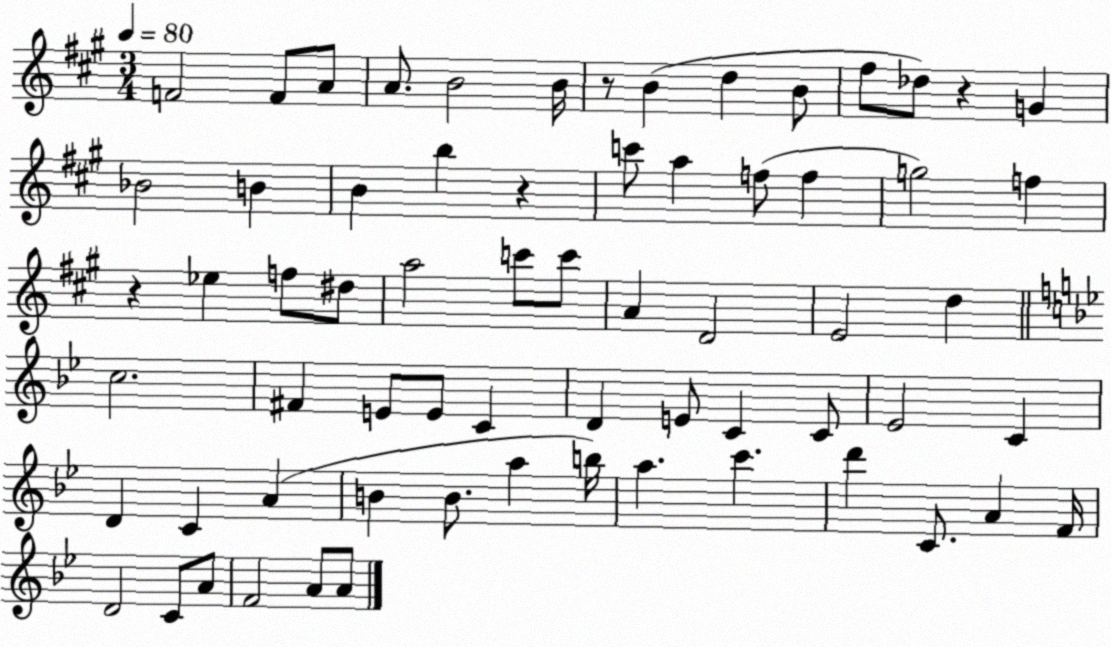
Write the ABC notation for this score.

X:1
T:
M:3/4
L:1/8
Q:1/4=80
K:A
=F4 =F A | A3/2 B4 B/2 | z (B2 d2 B | f _d) z2 =G2 |
_B4 =B2 | B2 b2 z2 | =c' a2 (=f =f2 | =g4) =f2 |
z2 _e2 =f ^d | a4 =c' =c' | A2 D4 | E4 d2 ||
K:Bb
c6 | ^F2 =E =E C2 | D2 =E C2 C | E4 C2 |
D2 C2 (A2 | =B2 =B3/2 a2 =b/2) | a3 c'3 | d'2 C3/2 A2 F/2 |
D4 C A | F4 A A |]